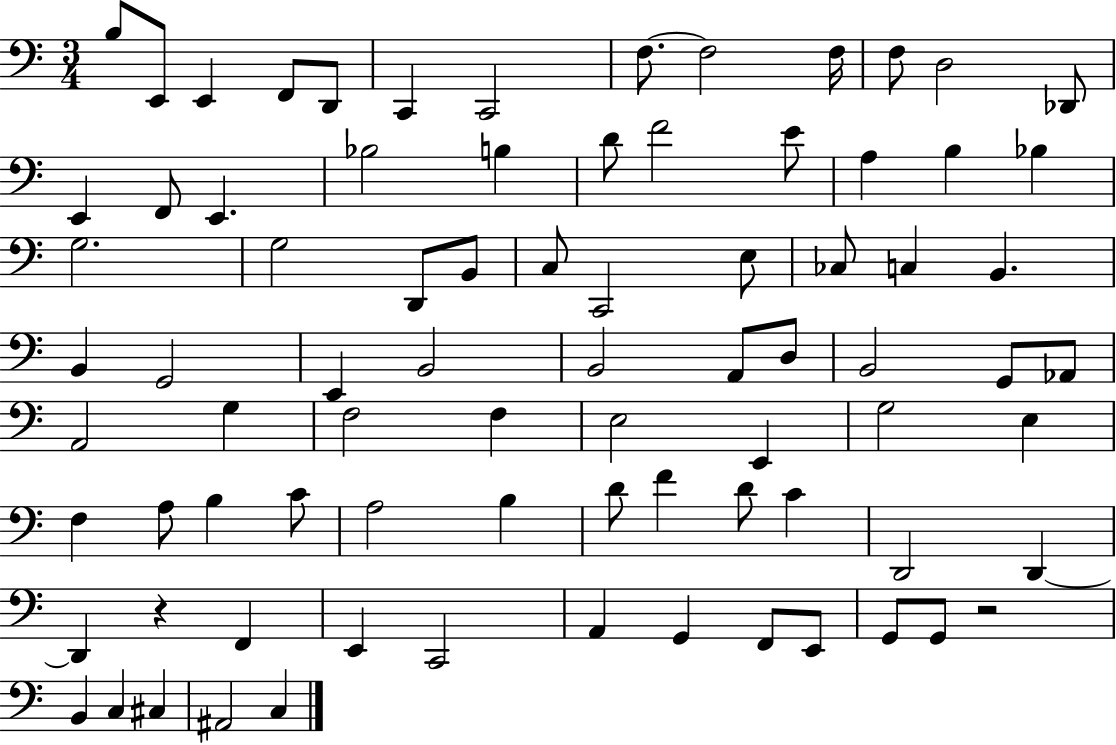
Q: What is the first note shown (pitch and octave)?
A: B3